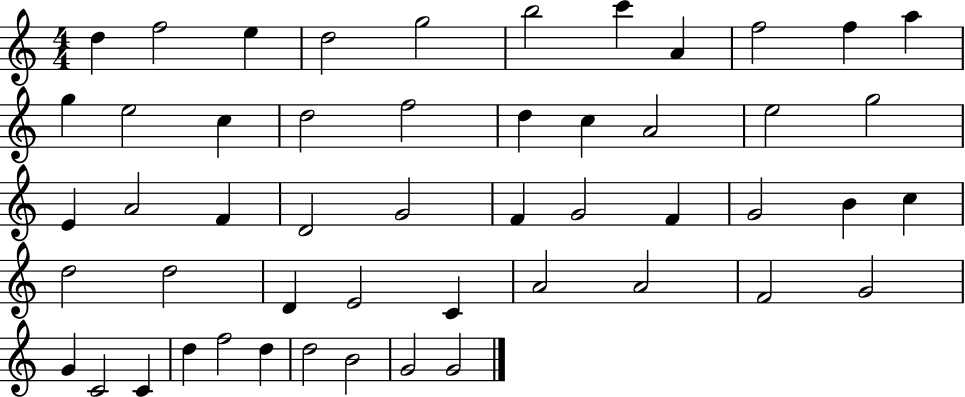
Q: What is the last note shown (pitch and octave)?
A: G4